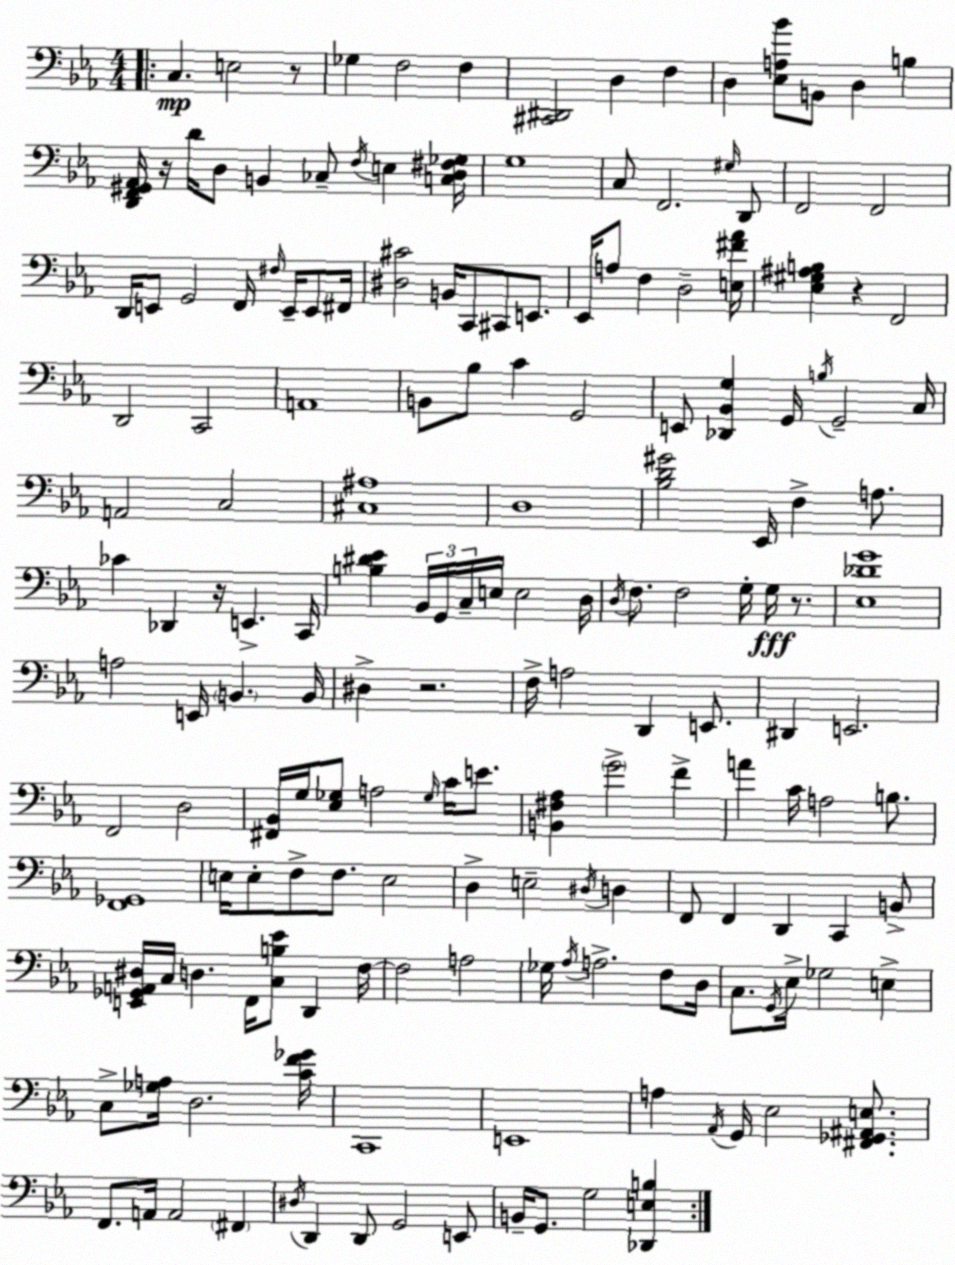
X:1
T:
M:4/4
L:1/8
K:Eb clef=bass
|: !mp!C,3 =E,4 z | _G,2 F,4 F,2 | [^C,,^D,,]4 =D,2 F,2 | D,2 [E,=A,B] =B,, D,2 =B,2 |
[D,,F,,^G,,A,,]/2 z/2 D/2 D, =B,,2 !tenuto!_C, {/F,/2} =E,2 [=C,D,^F,_G,]/2 | G,8 | C, F,,6 {^G,/2} D,, | F,,4 F,,4 |
D,,/2 =E,, G,,4 F,,/2 {^F,/2} !tenuto!=E,,/2 =E,, ^F,,/2 | [^D,^C]4 =B,,/2 =C,, ^C,, =E,,3/2 | E,,/2 =A, F,2 !tenuto!D,4 [=E,^F_A]/2 | [E,^G,^A,=B,]2 z2 F,,4 |
D,,4 C,,4 | =A,,8 | =B,, _B, C2 G,,4 | =E,, [_D,,B,,G,]2 G,,/2 {/=B,/2} !tenuto!G,,4 C,/2 |
=A,,4 C,4 | [^C,^A,]8 | D,8 | [B,D^G]4 E,,/2 !accent!F,2 =A,3/2 |
_C2 _D,,2 z/2 !accent!=E,,3 =C,,/2 | [=B,^DE]2 (3_B,,/2 G,,/2 !tenuto!C,/2 =E,/2 =E,4 =D,/2 | {/D,/2} F,3/2 F,4 .G,/2 !fff!G,/2 z3/2 | [E,_DG]8 |
=A,4 =E,,/2 =B,,3 =B,,/2 | !accent!^D,2 z6 | !accent!F,/2 =A,4 D,,2 =E,,3/2 | ^D,,2 =E,,6 |
F,,4 D,4 | [^F,,B,,]/2 G,/2 [E,_G,] =A,4 {_G,/2} C/2 =E3/2 | [=B,,^F,A,]2 !accent!G4 !accent!=F2 | =A2 C/2 =A,4 =B,3/2 |
[F,,_G,,]8 | =E,/2 .=E, !accent!F, F,3/2 =E,4 | !accent!D,2 !tenuto!=E,4 {/^D,/2} =D,2 | F,, F,,2 D,,2 C,,2 !accent!=B,, |
[=E,,_G,,=A,,^D,]/2 C,/2 =D,3 F,,/2 [C,=B,_E] =D,,2 F,/2- | F,4 =A,4 | _G,/2 {/A,/2} !accent!=A,6 F, D,/2 | C,3/2 {/G,,/2} !accent!E,/2 _G,4 !accent!=E,2 |
!accent!C, [_G,=A,]/2 D,6 [CF_G]/2 | C,,8 | =E,,8 | =A,2 {/_A,,/2} G,,/2 E,4 [^F,,_G,,^A,,=E,]3/2 |
F,,3/2 =A,,/2 =A,,4 ^F,,2 | {/^D,/2} =D,,2 =D,, G,,4 =E,, | !tenuto!=B,,/2 G,,3/2 G,4 [_D,,=E,=B,]2 :|